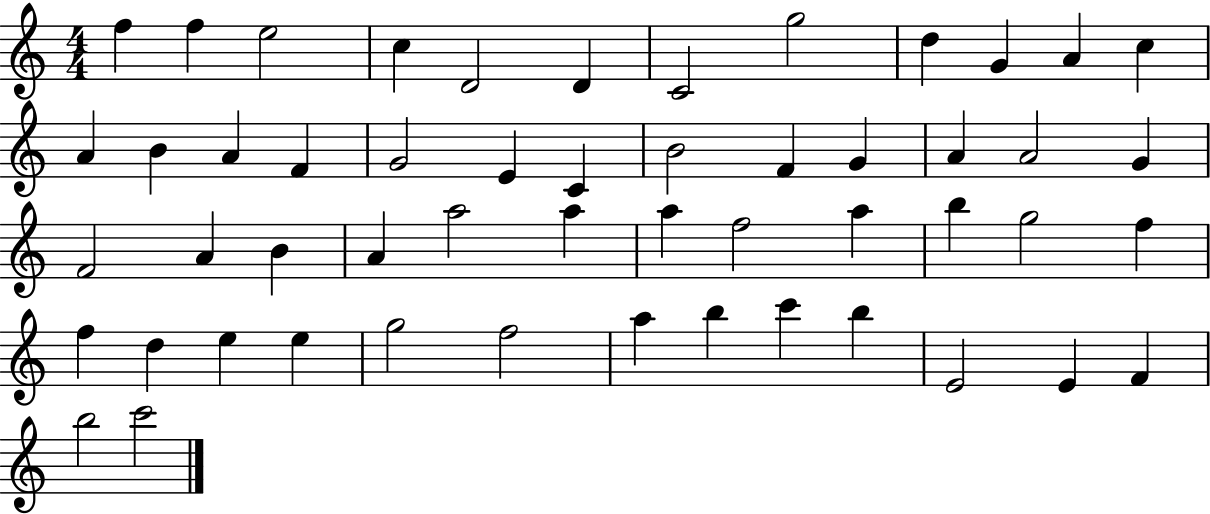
{
  \clef treble
  \numericTimeSignature
  \time 4/4
  \key c \major
  f''4 f''4 e''2 | c''4 d'2 d'4 | c'2 g''2 | d''4 g'4 a'4 c''4 | \break a'4 b'4 a'4 f'4 | g'2 e'4 c'4 | b'2 f'4 g'4 | a'4 a'2 g'4 | \break f'2 a'4 b'4 | a'4 a''2 a''4 | a''4 f''2 a''4 | b''4 g''2 f''4 | \break f''4 d''4 e''4 e''4 | g''2 f''2 | a''4 b''4 c'''4 b''4 | e'2 e'4 f'4 | \break b''2 c'''2 | \bar "|."
}